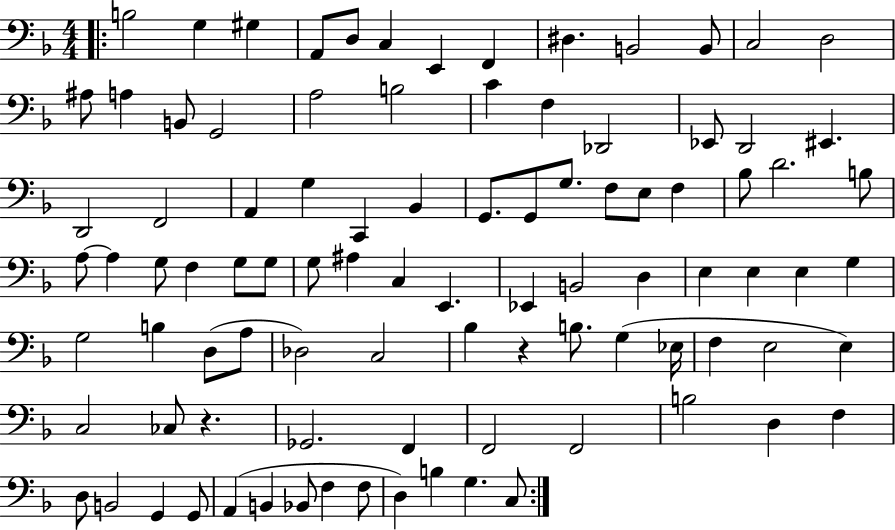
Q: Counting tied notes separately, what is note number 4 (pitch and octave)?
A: A2